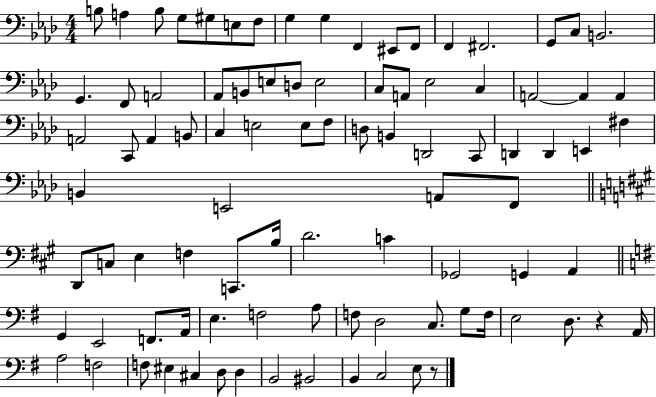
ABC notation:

X:1
T:
M:4/4
L:1/8
K:Ab clef=bass
=B, =A,2 =B, G, ^G, =E, F, | G,2 G,2 F,,2 ^E,, F,, | F,,2 ^F,,6 | G,, C, =B,,6 |
G,,3 F,, =A,,4 | A,, =B,, =E, =D, =E,4 | C, =A,, E,4 C,2 | =A,,4- =A,,2 =A,,2 |
=A,,4 C,, =A,,2 =B,, | C,2 =E,4 =E, F, | =D, =B,,2 =D,,4 C,, | =D,,2 =D,,2 =E,,2 ^F,2 |
=B,,2 =E,,4 =A,, F,, ||
K:A clef=bass
D,, =C, E,2 =F,2 =C,,3/2 B,/2 | D6 =C2 | _G,,4 =G,,2 A,,2 ||
K:Em clef=bass
G,,2 E,,4 =F,,3/2 A,,/2 | E,3 =F,4 A, | =F, D,4 C,3/2 G, =F,/2 | E,4 D,3/2 z2 A,,/2 |
A,4 =F,4 | =F, ^E,2 ^C,2 D, D,2 | B,,4 ^B,,4 | B,,2 C,4 E, z |]